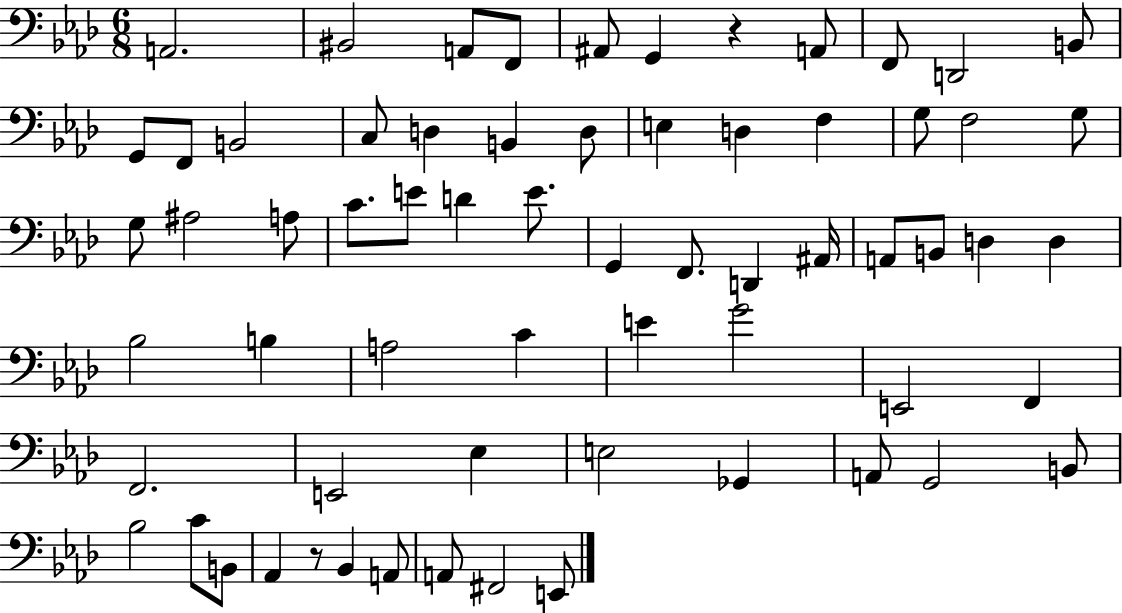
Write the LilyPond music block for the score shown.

{
  \clef bass
  \numericTimeSignature
  \time 6/8
  \key aes \major
  a,2. | bis,2 a,8 f,8 | ais,8 g,4 r4 a,8 | f,8 d,2 b,8 | \break g,8 f,8 b,2 | c8 d4 b,4 d8 | e4 d4 f4 | g8 f2 g8 | \break g8 ais2 a8 | c'8. e'8 d'4 e'8. | g,4 f,8. d,4 ais,16 | a,8 b,8 d4 d4 | \break bes2 b4 | a2 c'4 | e'4 g'2 | e,2 f,4 | \break f,2. | e,2 ees4 | e2 ges,4 | a,8 g,2 b,8 | \break bes2 c'8 b,8 | aes,4 r8 bes,4 a,8 | a,8 fis,2 e,8 | \bar "|."
}